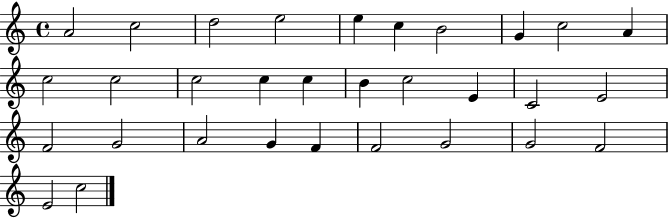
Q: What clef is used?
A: treble